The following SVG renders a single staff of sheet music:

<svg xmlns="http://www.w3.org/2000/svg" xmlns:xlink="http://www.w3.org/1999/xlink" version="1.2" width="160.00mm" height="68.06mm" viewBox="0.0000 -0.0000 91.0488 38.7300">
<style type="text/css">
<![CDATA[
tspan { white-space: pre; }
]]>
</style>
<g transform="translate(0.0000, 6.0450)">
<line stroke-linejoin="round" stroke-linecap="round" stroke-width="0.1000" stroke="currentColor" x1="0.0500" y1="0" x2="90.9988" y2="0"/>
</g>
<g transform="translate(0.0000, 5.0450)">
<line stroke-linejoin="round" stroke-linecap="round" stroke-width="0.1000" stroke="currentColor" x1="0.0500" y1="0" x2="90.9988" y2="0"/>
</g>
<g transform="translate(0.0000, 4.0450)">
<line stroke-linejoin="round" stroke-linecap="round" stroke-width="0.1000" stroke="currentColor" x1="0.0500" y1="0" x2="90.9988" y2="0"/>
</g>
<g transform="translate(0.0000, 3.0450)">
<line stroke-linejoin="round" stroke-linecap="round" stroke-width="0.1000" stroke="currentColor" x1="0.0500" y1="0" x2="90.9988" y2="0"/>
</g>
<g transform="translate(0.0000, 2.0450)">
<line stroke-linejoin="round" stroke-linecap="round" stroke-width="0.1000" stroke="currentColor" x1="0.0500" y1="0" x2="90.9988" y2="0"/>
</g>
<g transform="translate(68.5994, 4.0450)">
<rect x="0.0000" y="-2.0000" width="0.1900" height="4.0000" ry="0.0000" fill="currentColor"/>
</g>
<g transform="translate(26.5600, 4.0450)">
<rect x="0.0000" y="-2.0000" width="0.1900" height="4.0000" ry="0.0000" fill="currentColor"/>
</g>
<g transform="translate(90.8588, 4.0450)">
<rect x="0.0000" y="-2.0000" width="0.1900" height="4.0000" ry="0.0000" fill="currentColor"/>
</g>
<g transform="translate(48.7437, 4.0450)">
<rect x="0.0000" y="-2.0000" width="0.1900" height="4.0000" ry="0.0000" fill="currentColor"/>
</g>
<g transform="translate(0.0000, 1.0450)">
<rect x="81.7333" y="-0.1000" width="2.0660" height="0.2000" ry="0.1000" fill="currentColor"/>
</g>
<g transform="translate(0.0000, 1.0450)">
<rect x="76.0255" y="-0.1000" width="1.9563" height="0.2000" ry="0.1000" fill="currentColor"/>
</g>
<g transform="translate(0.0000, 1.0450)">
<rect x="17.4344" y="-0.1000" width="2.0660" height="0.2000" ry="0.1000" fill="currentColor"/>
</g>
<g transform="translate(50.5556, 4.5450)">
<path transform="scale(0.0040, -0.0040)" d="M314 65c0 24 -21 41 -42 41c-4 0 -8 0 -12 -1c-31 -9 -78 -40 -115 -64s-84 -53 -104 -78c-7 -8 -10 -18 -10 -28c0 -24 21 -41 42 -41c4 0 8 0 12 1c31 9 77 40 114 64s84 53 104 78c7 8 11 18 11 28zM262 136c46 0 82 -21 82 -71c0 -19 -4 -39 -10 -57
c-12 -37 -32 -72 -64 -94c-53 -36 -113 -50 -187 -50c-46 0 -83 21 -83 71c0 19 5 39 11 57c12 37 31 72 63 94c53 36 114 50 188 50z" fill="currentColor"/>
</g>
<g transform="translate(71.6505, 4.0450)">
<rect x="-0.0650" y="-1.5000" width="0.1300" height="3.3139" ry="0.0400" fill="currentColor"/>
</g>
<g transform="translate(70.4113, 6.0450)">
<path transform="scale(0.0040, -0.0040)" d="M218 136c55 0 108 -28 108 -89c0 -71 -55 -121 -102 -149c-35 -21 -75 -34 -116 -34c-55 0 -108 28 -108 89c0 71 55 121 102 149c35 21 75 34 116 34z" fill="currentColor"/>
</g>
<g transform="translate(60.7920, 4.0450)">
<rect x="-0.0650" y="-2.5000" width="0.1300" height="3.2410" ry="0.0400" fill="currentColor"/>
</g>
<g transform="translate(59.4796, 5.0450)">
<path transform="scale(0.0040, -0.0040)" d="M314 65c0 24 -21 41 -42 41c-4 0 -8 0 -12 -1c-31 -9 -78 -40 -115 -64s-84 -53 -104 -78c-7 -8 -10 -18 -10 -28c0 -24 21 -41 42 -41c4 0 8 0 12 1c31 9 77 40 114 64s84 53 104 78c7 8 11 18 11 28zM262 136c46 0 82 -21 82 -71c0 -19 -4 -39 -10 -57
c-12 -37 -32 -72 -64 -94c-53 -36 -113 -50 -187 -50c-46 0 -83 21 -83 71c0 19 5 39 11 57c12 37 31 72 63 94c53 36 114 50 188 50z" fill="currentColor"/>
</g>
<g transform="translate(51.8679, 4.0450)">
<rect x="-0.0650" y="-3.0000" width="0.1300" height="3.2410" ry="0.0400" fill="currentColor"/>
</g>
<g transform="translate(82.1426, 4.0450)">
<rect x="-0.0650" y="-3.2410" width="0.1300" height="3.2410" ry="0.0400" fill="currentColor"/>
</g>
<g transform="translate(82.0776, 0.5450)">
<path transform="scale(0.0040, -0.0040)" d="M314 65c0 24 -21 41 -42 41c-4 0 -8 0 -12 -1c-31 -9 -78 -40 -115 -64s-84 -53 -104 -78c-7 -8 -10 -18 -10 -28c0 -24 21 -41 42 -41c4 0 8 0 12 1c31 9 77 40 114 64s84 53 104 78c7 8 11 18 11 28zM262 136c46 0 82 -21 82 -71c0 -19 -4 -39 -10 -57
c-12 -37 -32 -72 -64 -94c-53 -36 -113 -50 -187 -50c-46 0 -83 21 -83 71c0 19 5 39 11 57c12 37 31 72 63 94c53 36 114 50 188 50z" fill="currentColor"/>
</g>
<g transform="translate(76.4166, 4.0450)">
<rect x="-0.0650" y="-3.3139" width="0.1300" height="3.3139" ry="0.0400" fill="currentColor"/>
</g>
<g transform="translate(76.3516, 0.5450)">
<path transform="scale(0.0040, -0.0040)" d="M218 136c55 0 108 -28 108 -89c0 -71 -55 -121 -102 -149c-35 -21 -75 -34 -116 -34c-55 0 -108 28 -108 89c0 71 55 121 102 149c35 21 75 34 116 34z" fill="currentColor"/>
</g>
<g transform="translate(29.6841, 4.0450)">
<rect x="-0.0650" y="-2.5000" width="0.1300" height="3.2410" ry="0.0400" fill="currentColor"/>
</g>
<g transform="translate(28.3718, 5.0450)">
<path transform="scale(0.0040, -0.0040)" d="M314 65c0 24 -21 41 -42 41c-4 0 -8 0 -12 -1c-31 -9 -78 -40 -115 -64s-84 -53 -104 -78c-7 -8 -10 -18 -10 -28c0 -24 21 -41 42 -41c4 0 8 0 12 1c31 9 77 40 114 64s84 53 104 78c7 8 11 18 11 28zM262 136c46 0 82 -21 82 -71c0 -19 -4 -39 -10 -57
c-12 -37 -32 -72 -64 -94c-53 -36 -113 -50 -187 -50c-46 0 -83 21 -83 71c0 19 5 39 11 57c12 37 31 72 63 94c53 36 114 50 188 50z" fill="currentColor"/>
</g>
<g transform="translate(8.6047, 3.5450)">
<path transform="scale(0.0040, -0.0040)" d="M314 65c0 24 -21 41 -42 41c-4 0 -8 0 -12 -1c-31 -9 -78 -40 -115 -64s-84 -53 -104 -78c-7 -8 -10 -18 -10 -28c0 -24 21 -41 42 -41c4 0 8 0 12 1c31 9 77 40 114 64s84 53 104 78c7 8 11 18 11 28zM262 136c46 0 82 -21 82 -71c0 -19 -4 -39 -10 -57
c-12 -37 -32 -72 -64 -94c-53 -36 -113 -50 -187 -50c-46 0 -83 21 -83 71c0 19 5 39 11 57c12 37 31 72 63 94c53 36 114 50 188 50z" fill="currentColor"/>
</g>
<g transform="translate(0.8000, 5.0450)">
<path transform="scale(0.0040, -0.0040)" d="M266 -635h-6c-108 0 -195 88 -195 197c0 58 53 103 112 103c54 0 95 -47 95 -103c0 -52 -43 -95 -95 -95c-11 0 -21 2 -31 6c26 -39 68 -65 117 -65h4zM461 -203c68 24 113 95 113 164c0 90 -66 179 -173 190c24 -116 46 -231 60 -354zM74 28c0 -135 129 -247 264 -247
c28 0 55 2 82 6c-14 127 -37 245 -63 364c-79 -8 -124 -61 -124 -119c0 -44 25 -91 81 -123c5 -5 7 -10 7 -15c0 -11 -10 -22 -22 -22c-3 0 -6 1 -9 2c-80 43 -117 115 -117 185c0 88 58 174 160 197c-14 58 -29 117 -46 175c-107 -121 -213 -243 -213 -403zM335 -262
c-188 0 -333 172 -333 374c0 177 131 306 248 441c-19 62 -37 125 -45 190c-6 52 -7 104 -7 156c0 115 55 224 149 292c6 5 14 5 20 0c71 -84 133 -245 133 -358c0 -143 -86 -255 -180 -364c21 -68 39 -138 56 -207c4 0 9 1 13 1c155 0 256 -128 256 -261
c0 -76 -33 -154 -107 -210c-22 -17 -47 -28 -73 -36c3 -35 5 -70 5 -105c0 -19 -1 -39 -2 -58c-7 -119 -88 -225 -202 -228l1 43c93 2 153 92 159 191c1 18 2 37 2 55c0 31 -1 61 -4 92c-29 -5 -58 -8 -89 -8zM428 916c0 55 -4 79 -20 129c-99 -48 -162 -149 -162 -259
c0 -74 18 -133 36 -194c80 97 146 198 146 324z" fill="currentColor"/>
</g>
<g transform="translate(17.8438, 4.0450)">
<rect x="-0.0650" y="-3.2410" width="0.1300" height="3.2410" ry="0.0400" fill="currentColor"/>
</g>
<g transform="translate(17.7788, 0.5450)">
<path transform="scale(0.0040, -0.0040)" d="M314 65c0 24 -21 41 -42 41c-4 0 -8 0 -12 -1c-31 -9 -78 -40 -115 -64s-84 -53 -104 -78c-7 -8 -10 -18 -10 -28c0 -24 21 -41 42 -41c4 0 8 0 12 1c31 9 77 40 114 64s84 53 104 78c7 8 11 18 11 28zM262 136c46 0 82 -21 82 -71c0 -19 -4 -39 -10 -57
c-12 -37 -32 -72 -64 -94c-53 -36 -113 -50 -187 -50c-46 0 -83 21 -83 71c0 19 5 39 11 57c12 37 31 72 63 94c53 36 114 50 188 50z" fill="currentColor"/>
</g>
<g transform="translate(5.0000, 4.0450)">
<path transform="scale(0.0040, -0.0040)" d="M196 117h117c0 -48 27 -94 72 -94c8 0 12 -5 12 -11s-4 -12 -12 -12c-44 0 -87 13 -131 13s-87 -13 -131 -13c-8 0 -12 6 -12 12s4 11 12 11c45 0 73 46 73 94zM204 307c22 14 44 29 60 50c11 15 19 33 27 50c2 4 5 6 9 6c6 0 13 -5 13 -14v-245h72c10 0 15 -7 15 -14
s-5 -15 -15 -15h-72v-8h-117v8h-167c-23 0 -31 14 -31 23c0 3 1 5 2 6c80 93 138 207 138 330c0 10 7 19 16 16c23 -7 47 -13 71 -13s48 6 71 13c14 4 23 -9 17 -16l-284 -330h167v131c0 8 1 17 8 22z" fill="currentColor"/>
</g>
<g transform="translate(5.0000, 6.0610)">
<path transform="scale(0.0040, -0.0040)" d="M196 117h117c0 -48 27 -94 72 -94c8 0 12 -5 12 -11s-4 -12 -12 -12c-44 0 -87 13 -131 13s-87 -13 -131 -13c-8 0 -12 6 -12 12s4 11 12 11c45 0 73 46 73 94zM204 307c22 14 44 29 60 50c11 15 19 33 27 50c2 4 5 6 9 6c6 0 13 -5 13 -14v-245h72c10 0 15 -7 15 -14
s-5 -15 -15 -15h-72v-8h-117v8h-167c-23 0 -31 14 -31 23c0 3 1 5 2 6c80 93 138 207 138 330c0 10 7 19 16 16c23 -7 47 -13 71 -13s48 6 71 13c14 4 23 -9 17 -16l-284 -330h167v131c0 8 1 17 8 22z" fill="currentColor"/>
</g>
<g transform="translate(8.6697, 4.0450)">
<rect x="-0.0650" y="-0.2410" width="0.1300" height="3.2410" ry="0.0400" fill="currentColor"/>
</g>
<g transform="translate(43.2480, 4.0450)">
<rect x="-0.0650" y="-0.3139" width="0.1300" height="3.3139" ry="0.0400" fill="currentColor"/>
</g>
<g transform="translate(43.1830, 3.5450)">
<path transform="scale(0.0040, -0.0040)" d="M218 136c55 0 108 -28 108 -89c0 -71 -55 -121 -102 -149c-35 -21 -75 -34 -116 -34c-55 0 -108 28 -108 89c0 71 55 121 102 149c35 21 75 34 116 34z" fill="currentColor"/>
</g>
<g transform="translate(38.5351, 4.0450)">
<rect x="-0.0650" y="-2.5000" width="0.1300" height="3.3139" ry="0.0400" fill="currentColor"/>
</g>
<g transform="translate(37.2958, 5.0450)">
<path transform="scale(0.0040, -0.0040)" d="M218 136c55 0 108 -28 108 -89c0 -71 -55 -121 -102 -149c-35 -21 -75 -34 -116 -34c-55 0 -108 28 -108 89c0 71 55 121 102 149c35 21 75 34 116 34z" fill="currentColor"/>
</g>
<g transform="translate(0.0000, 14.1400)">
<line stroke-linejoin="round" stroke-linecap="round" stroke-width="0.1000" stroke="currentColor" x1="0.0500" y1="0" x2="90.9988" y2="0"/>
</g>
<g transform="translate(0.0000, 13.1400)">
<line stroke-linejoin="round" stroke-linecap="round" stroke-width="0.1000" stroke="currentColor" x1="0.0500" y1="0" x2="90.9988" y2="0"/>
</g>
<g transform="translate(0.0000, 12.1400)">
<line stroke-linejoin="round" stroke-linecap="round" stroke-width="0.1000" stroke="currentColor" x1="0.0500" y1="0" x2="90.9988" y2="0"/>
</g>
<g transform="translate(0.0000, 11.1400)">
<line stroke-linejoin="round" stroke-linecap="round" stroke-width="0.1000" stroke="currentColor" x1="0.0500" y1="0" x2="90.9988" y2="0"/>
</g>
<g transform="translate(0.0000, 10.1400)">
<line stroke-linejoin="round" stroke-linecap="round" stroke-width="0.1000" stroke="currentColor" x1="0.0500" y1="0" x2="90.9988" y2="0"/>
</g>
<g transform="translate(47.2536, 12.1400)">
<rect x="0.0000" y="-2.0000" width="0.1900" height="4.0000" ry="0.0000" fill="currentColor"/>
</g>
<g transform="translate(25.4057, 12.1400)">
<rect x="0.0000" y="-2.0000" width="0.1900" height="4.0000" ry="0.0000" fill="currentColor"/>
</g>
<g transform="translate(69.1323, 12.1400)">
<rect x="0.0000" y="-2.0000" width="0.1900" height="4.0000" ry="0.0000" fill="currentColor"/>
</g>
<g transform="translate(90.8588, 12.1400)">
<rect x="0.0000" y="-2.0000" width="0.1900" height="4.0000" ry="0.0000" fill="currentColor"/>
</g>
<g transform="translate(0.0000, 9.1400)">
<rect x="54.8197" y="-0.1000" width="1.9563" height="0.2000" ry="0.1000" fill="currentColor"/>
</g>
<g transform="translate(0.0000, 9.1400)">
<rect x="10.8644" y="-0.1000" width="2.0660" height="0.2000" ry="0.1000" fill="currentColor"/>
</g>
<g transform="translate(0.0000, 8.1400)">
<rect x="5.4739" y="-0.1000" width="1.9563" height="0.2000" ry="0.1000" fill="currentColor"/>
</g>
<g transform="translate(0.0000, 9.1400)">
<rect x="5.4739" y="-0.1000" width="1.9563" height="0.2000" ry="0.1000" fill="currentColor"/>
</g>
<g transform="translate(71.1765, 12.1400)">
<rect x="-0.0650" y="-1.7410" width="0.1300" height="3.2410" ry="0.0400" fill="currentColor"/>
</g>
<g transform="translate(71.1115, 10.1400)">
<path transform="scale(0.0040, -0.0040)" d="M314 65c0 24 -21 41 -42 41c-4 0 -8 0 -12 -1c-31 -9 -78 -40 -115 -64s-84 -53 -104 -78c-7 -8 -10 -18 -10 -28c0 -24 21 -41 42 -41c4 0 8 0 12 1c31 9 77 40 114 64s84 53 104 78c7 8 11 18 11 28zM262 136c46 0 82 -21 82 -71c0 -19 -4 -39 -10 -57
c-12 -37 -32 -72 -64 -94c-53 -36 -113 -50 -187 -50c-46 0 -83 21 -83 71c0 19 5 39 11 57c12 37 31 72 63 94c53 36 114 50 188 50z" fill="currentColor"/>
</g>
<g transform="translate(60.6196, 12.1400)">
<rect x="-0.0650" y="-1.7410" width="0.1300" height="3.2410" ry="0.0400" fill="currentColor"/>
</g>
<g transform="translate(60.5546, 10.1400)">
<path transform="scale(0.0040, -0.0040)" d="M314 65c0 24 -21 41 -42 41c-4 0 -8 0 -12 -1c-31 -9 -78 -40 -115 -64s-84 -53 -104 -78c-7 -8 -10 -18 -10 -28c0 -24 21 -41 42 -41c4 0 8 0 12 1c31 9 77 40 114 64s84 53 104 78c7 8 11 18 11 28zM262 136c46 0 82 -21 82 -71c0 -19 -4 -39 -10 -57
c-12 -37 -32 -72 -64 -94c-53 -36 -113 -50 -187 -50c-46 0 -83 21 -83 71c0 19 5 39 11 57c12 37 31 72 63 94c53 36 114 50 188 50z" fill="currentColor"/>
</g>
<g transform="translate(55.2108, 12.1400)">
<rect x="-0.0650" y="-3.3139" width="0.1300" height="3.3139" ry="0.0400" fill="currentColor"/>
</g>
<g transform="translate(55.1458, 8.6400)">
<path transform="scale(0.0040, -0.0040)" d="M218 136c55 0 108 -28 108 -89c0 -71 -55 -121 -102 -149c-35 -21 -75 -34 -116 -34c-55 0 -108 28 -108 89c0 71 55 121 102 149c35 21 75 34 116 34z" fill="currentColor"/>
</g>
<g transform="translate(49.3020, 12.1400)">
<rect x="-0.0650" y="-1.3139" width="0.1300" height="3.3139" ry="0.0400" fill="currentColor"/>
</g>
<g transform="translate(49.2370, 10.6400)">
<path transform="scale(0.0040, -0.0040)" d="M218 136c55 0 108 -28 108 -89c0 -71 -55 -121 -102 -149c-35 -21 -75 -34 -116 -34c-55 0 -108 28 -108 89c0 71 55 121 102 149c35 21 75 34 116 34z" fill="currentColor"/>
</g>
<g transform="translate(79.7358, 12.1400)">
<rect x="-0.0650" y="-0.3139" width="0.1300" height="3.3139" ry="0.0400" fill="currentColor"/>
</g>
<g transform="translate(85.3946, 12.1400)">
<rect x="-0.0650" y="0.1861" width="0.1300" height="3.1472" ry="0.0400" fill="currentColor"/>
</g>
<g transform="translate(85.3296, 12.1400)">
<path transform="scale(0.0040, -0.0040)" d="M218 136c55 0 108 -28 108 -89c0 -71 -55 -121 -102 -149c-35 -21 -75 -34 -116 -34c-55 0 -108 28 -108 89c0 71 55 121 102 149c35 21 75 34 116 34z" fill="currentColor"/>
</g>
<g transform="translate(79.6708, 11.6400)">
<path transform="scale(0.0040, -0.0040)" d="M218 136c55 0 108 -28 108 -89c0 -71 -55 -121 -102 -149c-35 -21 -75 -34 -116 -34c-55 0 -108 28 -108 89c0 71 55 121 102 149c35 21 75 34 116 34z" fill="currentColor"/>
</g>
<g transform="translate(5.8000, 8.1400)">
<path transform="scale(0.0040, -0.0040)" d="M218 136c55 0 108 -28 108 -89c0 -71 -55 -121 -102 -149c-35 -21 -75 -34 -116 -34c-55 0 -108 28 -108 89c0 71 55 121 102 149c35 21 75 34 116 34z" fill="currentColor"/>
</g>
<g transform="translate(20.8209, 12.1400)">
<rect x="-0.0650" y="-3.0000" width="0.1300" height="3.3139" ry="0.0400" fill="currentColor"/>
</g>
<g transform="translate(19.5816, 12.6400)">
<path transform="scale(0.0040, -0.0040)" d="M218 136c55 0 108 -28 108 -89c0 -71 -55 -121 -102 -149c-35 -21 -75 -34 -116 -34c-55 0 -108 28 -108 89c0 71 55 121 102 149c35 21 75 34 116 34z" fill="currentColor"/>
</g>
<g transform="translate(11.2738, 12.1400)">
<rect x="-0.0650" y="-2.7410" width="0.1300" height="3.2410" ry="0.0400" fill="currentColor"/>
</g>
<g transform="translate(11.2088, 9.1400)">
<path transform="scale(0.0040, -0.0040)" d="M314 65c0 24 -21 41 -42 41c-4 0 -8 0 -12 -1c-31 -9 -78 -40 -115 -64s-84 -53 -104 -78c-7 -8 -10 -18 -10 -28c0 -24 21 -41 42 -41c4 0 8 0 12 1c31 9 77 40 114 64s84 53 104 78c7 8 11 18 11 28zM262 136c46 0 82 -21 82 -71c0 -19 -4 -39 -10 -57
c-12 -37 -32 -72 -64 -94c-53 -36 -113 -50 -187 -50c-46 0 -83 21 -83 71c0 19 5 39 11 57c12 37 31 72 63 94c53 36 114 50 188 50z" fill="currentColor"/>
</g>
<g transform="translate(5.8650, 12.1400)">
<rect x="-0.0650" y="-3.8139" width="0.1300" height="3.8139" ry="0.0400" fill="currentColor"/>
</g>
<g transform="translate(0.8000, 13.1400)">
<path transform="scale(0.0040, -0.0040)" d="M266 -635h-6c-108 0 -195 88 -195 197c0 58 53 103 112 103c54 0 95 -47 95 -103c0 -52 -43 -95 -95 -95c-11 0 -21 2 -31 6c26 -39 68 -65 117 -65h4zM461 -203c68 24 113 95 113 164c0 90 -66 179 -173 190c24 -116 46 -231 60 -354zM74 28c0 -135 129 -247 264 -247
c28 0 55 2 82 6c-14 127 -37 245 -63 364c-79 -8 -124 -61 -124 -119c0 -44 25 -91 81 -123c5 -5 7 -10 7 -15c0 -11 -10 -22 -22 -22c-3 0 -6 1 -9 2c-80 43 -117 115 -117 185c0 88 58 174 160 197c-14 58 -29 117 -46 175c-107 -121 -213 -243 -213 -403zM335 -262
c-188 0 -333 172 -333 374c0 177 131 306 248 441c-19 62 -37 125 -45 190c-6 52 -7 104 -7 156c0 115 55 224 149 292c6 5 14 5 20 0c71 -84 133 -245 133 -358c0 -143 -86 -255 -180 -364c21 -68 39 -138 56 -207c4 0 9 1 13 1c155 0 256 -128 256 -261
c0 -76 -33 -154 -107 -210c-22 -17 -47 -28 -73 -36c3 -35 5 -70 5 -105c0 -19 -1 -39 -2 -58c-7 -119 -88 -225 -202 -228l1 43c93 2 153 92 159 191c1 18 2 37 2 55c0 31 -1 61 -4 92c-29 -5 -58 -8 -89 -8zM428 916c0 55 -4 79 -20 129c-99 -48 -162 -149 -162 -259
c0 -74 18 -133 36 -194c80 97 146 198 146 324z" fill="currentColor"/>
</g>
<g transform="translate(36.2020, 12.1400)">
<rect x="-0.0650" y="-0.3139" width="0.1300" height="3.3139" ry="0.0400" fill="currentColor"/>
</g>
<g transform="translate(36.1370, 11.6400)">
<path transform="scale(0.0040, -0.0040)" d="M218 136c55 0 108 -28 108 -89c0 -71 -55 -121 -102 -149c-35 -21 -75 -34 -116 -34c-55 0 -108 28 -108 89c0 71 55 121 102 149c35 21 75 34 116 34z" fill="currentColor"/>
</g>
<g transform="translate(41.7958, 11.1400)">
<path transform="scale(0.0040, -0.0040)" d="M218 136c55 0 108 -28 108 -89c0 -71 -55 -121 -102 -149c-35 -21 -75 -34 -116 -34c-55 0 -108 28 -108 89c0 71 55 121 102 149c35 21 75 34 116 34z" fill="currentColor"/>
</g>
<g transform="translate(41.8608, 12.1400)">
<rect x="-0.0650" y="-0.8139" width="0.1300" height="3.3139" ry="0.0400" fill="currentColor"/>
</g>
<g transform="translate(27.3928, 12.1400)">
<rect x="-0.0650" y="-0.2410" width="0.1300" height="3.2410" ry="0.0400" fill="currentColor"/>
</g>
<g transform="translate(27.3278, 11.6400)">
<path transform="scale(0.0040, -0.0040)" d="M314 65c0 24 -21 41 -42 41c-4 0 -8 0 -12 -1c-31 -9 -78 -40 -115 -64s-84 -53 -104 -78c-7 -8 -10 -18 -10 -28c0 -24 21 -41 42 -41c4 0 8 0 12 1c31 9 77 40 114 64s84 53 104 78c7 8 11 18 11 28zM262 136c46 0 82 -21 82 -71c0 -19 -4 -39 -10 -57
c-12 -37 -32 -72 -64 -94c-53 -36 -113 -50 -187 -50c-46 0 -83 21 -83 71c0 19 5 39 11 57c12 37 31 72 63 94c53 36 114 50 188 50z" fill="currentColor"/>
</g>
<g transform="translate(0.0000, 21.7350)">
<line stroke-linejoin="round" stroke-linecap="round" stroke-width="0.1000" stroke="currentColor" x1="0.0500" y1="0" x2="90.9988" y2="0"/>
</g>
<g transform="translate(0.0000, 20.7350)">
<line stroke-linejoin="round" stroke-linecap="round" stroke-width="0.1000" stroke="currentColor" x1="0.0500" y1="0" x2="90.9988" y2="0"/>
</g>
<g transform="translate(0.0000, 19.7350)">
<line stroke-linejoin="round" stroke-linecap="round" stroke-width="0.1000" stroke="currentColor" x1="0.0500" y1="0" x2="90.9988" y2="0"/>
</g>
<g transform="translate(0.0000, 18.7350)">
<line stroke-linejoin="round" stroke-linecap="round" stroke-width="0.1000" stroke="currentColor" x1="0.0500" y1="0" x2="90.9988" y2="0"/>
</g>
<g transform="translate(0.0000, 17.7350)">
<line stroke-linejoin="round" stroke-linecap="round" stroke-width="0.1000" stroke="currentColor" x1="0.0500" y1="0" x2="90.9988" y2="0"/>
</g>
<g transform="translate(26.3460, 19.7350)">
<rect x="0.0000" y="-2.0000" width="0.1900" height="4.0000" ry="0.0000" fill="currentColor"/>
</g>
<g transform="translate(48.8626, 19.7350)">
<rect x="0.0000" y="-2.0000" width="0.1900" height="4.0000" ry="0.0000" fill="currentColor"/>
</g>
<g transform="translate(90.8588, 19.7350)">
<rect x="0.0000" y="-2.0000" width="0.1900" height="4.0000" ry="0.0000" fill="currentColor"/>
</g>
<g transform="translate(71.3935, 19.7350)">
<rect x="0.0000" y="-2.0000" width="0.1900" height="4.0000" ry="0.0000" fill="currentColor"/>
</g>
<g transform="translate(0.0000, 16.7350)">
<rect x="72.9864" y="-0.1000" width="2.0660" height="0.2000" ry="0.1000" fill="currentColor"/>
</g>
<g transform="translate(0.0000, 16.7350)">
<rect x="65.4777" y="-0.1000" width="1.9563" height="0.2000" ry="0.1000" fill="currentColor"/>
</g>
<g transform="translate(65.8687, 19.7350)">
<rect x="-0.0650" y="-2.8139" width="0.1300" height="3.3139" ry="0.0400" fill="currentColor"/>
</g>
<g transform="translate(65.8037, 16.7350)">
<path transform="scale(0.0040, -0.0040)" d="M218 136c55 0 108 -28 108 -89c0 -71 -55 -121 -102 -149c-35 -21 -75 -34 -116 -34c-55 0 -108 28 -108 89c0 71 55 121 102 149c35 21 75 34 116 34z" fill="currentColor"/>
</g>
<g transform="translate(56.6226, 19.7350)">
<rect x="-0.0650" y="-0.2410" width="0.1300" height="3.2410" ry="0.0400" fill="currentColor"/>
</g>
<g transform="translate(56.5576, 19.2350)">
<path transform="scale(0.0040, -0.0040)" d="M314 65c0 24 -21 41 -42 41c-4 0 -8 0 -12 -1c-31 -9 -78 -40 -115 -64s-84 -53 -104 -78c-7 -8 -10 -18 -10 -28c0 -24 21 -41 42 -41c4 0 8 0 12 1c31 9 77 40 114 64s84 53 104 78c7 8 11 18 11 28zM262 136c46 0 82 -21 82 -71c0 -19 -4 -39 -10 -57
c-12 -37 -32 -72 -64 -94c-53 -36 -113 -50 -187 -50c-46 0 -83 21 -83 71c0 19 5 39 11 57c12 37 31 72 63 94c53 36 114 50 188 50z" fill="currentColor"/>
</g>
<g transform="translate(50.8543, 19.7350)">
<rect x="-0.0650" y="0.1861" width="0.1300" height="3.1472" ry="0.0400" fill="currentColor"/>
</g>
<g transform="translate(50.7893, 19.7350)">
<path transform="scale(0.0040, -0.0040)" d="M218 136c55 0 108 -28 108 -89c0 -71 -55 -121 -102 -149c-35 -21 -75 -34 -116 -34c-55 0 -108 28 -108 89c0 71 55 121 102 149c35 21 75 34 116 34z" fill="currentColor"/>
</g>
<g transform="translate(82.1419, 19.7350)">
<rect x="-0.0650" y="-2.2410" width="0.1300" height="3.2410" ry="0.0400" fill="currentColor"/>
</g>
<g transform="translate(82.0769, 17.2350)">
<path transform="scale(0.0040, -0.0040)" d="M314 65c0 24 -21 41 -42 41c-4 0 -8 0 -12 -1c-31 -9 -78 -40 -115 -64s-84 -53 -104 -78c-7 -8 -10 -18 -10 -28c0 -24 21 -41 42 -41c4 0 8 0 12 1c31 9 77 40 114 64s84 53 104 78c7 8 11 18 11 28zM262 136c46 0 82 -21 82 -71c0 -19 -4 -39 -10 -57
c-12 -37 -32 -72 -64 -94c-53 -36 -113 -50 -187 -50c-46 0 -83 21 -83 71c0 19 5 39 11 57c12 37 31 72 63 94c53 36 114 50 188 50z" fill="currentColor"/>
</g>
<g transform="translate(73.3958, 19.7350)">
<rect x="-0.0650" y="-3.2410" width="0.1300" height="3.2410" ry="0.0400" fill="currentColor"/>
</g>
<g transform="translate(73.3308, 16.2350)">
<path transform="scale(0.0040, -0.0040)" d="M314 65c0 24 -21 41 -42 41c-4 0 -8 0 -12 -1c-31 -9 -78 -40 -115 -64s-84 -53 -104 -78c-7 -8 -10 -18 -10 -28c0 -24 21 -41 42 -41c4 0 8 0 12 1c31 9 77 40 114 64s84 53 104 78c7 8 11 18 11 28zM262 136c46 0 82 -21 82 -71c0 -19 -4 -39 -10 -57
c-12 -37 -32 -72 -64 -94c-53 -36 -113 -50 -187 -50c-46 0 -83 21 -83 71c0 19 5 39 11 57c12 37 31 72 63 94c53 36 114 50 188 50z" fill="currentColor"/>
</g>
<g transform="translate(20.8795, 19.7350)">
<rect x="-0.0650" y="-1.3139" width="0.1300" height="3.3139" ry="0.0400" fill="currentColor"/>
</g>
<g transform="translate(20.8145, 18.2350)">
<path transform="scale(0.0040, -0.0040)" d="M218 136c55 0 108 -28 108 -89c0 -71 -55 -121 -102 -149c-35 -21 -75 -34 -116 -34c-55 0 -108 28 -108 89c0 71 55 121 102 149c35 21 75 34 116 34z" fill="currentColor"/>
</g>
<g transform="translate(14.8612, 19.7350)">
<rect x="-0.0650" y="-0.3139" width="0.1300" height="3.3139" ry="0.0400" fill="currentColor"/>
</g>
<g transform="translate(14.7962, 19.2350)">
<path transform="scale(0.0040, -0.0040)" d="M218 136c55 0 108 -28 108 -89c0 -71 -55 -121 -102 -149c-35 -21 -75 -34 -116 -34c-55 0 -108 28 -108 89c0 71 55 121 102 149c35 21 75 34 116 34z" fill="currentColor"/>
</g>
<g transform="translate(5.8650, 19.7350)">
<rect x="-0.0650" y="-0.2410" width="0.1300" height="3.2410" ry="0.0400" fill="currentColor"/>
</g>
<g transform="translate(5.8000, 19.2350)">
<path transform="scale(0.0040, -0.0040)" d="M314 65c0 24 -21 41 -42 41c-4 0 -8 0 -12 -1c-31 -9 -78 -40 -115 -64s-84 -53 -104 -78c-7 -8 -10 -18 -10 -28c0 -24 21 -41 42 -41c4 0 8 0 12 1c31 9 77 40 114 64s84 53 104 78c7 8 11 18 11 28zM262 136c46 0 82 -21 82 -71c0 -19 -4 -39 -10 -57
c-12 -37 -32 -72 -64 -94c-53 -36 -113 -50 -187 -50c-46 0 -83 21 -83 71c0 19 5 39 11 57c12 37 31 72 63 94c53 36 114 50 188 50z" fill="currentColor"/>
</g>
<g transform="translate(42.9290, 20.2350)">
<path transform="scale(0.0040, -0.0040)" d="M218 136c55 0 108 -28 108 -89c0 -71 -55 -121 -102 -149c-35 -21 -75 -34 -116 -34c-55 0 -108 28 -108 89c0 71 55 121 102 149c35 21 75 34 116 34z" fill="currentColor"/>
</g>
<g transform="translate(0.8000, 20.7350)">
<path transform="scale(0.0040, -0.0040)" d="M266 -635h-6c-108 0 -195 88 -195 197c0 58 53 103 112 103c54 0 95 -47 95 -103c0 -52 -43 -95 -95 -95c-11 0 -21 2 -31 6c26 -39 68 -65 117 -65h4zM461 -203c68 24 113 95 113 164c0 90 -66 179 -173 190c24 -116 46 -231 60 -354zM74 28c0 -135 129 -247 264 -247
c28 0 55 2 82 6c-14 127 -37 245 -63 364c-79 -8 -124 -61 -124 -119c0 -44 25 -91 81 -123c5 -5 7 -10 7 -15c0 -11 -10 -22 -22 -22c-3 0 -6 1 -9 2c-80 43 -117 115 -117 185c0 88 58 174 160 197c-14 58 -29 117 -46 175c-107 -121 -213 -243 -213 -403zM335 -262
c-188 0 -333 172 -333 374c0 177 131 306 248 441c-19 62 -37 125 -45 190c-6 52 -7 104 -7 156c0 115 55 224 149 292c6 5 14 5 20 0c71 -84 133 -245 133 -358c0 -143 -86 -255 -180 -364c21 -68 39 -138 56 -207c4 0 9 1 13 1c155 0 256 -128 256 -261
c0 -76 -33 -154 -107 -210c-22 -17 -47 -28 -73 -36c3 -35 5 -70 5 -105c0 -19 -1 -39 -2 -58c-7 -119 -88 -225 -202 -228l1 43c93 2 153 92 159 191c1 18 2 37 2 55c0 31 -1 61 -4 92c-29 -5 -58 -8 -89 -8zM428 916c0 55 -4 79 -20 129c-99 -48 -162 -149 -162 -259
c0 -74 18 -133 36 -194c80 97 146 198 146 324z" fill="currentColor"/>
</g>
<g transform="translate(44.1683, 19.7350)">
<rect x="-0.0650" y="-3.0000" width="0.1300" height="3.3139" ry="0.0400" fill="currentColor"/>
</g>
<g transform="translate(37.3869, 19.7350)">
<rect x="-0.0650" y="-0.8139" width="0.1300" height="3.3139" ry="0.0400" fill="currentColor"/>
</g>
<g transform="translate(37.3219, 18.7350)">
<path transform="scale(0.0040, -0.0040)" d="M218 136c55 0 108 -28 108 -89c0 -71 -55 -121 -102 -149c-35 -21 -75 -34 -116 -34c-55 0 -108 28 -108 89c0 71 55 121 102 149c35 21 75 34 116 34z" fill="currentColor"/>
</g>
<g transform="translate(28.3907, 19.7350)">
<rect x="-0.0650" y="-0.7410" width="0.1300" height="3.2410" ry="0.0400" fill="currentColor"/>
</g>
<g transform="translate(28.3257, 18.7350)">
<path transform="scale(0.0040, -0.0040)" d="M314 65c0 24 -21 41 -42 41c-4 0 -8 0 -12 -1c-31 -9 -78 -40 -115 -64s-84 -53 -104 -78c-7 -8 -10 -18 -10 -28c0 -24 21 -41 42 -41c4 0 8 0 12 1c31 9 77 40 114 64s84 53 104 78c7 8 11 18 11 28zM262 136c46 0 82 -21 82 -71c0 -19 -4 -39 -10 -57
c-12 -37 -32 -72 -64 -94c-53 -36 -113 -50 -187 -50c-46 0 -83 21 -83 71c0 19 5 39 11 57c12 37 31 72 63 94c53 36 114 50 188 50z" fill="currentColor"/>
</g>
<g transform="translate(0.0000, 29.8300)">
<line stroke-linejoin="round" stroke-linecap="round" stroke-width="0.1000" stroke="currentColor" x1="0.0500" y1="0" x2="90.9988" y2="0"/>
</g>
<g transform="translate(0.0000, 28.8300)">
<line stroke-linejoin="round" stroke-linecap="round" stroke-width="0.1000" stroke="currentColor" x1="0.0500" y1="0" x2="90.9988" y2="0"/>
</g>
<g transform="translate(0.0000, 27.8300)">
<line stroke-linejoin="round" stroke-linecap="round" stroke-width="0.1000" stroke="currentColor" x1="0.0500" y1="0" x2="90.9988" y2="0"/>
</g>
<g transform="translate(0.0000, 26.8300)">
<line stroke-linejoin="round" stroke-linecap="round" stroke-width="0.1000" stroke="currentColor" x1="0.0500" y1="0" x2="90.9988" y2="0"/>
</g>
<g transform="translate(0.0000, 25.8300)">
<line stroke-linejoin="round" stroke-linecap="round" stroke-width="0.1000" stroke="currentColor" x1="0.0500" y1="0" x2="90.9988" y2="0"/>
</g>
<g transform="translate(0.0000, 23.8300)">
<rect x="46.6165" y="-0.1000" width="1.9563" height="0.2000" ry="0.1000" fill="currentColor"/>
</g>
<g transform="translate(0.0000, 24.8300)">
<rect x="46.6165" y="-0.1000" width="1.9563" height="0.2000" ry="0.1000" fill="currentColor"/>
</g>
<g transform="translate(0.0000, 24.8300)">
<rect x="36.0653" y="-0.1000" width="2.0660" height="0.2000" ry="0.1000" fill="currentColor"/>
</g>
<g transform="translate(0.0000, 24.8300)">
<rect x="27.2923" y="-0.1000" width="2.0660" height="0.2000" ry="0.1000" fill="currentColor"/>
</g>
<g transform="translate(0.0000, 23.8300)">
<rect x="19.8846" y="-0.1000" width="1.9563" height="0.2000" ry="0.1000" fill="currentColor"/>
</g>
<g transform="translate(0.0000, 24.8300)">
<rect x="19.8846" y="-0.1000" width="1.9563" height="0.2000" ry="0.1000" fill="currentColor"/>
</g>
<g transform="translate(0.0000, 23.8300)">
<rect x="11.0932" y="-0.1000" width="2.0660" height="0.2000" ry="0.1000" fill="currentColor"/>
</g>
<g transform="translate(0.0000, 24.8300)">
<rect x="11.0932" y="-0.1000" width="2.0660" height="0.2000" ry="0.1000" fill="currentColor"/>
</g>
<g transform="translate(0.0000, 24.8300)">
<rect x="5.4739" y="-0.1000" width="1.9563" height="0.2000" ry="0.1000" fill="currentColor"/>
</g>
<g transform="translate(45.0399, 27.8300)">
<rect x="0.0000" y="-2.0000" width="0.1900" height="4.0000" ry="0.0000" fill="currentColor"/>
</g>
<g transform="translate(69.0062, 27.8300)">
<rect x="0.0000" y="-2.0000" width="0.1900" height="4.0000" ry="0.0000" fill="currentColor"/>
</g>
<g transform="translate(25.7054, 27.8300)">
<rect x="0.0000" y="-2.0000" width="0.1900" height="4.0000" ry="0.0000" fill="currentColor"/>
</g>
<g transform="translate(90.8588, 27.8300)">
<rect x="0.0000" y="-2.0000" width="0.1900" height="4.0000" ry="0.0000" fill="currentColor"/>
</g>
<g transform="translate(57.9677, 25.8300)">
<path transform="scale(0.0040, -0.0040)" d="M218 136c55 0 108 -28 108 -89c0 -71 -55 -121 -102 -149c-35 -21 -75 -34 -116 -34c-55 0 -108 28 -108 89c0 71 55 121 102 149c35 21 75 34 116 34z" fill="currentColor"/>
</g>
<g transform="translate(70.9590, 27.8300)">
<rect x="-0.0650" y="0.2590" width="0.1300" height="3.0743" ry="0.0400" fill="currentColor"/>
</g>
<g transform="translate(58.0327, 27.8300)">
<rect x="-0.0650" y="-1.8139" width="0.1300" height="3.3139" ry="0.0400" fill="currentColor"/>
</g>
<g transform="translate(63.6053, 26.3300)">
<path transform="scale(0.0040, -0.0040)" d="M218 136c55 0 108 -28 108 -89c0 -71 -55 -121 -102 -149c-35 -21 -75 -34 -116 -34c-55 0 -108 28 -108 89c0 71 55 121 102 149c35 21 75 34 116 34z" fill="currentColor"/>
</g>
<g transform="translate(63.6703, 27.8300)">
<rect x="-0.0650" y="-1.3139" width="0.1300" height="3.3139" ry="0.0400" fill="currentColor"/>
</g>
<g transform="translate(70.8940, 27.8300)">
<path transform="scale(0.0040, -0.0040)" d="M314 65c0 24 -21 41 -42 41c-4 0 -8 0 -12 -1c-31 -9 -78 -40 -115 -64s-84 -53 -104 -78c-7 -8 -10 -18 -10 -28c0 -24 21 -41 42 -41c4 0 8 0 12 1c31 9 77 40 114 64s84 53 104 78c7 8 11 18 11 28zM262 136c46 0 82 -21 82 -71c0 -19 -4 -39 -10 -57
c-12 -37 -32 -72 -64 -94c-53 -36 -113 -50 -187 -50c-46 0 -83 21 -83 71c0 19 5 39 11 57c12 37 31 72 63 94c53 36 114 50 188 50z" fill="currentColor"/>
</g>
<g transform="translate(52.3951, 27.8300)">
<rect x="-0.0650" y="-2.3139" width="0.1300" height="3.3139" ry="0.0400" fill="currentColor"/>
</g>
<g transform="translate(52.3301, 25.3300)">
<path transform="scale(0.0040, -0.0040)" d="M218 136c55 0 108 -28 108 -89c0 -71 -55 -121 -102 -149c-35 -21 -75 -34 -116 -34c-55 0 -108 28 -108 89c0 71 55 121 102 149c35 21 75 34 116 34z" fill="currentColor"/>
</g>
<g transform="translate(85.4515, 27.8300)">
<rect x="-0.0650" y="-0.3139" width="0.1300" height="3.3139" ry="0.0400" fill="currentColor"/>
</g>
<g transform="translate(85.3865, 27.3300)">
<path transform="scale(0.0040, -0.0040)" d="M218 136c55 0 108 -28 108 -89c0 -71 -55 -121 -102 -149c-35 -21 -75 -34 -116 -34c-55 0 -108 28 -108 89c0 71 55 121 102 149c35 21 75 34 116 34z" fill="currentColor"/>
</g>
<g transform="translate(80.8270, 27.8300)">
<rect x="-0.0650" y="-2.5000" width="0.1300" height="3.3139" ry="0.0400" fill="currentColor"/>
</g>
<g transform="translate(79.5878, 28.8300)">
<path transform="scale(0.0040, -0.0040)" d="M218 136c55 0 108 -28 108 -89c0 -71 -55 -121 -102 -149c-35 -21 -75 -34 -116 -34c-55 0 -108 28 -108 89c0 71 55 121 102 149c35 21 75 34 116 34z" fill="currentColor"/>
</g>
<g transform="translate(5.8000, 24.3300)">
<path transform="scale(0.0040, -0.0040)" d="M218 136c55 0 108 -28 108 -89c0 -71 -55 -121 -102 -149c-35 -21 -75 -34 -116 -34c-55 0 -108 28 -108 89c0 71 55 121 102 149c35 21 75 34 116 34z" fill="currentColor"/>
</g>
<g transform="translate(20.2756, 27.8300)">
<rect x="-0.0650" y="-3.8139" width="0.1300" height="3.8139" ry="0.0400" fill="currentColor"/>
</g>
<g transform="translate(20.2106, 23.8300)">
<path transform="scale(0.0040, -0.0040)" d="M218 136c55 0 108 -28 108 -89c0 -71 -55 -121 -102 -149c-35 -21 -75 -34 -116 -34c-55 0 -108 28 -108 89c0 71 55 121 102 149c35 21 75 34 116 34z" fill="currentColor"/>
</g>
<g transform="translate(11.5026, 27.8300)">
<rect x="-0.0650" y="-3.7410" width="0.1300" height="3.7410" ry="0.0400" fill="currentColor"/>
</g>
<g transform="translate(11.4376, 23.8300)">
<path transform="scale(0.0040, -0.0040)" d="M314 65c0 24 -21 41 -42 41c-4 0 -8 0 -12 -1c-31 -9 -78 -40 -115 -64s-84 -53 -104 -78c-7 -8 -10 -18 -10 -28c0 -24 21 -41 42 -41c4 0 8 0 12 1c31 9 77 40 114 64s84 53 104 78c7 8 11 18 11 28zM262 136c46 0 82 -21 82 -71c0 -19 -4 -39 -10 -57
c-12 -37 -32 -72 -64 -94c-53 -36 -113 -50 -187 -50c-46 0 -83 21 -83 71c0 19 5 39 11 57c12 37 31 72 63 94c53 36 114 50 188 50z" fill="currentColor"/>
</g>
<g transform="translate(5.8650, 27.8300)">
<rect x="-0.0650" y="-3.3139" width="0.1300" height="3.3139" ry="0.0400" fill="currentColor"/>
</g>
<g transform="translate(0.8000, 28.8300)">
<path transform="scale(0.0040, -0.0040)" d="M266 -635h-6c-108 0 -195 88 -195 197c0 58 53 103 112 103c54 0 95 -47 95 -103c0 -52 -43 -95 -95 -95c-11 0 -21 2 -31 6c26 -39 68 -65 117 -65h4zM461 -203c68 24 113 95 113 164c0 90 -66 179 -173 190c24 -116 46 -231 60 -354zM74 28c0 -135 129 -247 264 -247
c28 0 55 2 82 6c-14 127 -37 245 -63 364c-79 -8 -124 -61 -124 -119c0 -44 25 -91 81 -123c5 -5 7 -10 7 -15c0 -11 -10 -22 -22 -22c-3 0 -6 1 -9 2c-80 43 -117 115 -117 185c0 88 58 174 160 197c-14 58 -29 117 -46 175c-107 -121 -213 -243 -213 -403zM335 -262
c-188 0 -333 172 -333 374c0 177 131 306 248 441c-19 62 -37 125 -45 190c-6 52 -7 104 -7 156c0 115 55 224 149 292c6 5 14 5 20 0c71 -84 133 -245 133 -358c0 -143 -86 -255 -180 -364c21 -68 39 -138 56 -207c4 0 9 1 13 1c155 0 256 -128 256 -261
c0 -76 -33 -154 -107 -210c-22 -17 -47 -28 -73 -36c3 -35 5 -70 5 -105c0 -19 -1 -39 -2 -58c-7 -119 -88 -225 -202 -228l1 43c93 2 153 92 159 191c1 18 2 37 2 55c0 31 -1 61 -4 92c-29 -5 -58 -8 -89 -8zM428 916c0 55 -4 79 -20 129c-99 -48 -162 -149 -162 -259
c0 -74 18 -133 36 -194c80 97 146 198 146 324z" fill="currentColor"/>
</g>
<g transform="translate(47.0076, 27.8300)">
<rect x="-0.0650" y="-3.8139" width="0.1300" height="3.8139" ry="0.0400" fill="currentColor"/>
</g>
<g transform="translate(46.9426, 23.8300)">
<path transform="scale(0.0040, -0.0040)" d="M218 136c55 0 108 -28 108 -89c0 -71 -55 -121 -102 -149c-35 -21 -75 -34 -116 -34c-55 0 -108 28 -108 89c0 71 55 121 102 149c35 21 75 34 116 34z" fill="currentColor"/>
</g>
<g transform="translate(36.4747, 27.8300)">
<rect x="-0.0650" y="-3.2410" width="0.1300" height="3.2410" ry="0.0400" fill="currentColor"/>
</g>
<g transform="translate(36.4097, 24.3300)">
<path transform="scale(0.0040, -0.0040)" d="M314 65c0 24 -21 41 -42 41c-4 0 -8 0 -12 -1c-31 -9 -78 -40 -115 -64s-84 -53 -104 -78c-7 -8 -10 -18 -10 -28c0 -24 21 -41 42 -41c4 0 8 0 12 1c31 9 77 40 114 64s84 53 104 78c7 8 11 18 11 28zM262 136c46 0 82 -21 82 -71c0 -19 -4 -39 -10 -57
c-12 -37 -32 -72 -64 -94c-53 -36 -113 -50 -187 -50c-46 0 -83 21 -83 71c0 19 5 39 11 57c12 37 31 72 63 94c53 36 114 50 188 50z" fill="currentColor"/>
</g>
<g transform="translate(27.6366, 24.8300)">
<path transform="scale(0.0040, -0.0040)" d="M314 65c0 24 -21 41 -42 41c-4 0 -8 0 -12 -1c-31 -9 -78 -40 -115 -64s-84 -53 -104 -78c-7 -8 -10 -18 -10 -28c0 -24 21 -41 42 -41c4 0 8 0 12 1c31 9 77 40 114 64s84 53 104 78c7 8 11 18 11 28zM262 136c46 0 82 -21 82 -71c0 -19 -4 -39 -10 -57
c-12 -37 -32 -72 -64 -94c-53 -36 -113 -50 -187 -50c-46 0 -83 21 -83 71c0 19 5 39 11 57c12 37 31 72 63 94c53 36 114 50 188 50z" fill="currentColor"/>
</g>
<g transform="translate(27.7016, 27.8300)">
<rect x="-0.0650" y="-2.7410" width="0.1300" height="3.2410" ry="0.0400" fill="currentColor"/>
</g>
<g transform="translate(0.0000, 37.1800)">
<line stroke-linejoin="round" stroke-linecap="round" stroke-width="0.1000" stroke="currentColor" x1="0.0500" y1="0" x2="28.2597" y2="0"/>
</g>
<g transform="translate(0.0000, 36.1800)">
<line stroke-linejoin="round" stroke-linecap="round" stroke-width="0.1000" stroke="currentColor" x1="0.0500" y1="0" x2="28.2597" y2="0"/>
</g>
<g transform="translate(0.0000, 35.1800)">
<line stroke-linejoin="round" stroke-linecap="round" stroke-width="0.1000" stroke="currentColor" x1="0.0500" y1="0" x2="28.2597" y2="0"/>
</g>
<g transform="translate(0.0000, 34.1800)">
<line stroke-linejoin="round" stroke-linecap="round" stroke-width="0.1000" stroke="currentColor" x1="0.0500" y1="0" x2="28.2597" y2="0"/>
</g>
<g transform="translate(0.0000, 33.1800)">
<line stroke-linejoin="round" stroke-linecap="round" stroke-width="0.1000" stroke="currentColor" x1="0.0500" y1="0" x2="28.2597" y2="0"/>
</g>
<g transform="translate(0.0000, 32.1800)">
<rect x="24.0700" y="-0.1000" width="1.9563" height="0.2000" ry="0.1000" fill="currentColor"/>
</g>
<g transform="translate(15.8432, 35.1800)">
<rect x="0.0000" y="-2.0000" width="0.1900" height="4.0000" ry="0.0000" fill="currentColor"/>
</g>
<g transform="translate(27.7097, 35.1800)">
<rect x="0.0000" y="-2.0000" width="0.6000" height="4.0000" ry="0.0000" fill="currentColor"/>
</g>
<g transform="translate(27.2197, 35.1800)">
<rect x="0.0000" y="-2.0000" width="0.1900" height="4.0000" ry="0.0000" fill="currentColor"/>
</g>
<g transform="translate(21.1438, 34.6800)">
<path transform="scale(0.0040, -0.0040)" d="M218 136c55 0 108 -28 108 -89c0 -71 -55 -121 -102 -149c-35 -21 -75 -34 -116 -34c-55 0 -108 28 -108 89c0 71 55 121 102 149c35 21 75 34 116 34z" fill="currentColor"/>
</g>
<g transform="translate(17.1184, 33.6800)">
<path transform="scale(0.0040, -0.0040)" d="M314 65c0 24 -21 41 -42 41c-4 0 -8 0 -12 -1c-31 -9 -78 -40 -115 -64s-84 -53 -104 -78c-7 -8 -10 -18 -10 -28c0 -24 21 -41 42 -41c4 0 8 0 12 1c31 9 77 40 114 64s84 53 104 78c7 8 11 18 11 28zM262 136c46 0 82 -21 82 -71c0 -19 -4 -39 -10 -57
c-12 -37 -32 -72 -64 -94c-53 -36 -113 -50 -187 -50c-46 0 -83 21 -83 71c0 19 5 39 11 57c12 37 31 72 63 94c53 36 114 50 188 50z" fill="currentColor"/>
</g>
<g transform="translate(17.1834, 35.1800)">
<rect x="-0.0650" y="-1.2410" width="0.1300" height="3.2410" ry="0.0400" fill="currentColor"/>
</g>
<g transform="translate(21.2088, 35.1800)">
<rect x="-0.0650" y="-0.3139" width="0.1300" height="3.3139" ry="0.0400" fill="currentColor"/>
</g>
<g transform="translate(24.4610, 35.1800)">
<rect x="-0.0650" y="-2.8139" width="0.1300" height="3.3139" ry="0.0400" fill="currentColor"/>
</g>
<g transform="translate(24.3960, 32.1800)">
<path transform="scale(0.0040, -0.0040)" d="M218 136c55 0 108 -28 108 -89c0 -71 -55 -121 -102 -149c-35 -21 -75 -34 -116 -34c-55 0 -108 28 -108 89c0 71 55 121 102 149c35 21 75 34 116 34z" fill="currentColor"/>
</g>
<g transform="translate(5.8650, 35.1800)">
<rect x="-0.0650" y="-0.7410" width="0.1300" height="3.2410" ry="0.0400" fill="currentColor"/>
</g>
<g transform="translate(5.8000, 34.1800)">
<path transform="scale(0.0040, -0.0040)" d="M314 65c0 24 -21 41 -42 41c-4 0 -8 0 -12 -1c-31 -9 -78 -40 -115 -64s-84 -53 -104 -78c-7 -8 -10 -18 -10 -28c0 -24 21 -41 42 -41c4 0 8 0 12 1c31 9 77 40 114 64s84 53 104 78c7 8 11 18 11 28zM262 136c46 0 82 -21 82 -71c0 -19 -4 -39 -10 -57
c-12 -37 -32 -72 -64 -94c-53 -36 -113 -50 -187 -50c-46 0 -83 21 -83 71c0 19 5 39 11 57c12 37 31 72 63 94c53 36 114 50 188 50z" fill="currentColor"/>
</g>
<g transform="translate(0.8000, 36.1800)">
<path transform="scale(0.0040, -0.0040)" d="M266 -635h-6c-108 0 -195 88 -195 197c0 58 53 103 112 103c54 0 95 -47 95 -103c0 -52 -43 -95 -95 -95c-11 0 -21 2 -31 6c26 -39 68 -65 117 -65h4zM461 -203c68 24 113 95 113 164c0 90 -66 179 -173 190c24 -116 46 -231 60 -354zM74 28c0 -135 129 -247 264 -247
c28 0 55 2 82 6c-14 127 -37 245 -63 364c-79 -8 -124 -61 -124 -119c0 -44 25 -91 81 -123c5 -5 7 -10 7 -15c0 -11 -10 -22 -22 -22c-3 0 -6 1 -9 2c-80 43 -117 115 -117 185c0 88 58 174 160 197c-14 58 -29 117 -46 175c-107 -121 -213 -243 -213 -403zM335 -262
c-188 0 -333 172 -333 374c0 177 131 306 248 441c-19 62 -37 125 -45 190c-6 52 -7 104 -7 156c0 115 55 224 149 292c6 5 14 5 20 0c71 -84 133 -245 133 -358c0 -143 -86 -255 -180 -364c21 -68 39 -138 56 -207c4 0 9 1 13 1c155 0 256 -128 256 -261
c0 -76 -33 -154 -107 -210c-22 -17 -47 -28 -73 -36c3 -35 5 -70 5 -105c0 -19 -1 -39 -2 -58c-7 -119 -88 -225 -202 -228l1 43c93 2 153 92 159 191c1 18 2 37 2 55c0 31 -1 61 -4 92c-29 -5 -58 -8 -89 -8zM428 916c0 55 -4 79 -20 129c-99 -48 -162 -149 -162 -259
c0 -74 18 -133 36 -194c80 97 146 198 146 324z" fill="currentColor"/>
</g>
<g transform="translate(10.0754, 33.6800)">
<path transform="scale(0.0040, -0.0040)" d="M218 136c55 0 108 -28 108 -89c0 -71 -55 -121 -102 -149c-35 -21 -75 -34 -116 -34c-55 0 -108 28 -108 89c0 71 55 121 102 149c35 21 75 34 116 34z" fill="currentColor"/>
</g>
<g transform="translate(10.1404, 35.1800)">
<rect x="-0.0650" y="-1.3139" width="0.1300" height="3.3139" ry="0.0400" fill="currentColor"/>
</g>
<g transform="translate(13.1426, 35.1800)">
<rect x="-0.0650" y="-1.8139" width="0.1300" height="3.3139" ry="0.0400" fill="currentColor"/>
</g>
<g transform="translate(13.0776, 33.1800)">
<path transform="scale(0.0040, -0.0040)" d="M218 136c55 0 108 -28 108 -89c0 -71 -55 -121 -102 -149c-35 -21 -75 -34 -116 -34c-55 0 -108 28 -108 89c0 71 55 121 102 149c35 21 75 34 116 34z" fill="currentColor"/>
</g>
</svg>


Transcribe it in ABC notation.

X:1
T:
M:4/4
L:1/8
K:C
c4 b4 | G4 G2 c2 | A4 G4 | E2 b2 b4 |
c'2 a4 A2 | c4 c2 d2 | e2 b2 f4 | f4 c2 B2 |
c4 c2 e2 | d4 d2 A2 | B2 c4 a2 | b4 g4 |
b2 c'4 c'2 | a4 b4 | c'2 g2 f2 e2 | B4 G2 c2 |
d4 e2 f2 | e4 c2 a2 |]